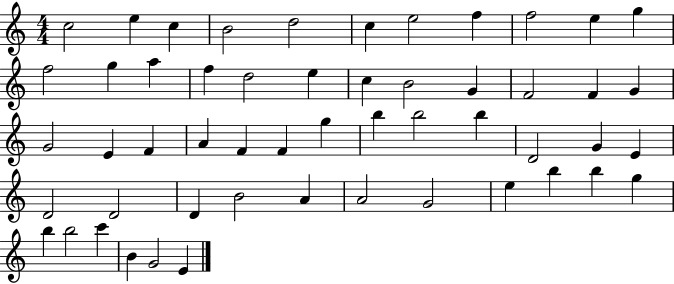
{
  \clef treble
  \numericTimeSignature
  \time 4/4
  \key c \major
  c''2 e''4 c''4 | b'2 d''2 | c''4 e''2 f''4 | f''2 e''4 g''4 | \break f''2 g''4 a''4 | f''4 d''2 e''4 | c''4 b'2 g'4 | f'2 f'4 g'4 | \break g'2 e'4 f'4 | a'4 f'4 f'4 g''4 | b''4 b''2 b''4 | d'2 g'4 e'4 | \break d'2 d'2 | d'4 b'2 a'4 | a'2 g'2 | e''4 b''4 b''4 g''4 | \break b''4 b''2 c'''4 | b'4 g'2 e'4 | \bar "|."
}